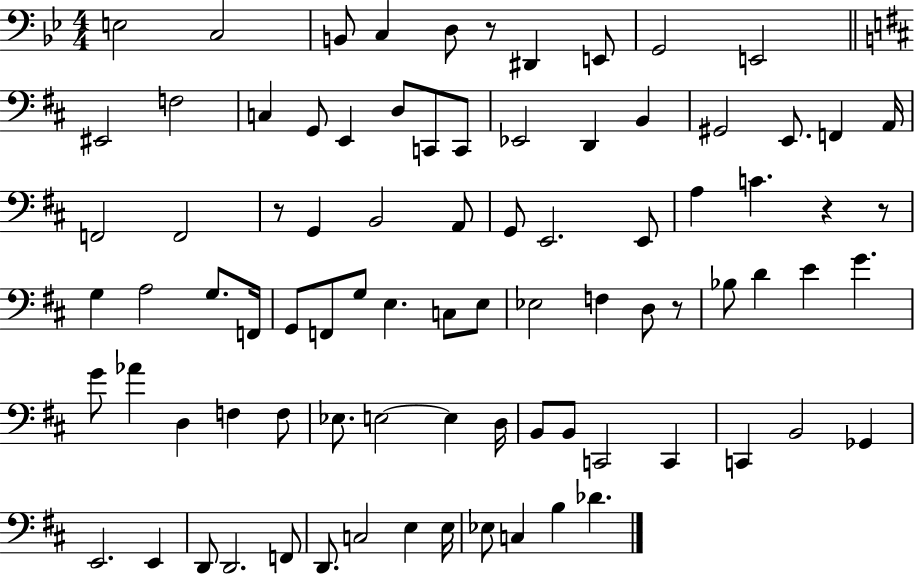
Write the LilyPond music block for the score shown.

{
  \clef bass
  \numericTimeSignature
  \time 4/4
  \key bes \major
  e2 c2 | b,8 c4 d8 r8 dis,4 e,8 | g,2 e,2 | \bar "||" \break \key b \minor eis,2 f2 | c4 g,8 e,4 d8 c,8 c,8 | ees,2 d,4 b,4 | gis,2 e,8. f,4 a,16 | \break f,2 f,2 | r8 g,4 b,2 a,8 | g,8 e,2. e,8 | a4 c'4. r4 r8 | \break g4 a2 g8. f,16 | g,8 f,8 g8 e4. c8 e8 | ees2 f4 d8 r8 | bes8 d'4 e'4 g'4. | \break g'8 aes'4 d4 f4 f8 | ees8. e2~ e4 d16 | b,8 b,8 c,2 c,4 | c,4 b,2 ges,4 | \break e,2. e,4 | d,8 d,2. f,8 | d,8. c2 e4 e16 | ees8 c4 b4 des'4. | \break \bar "|."
}